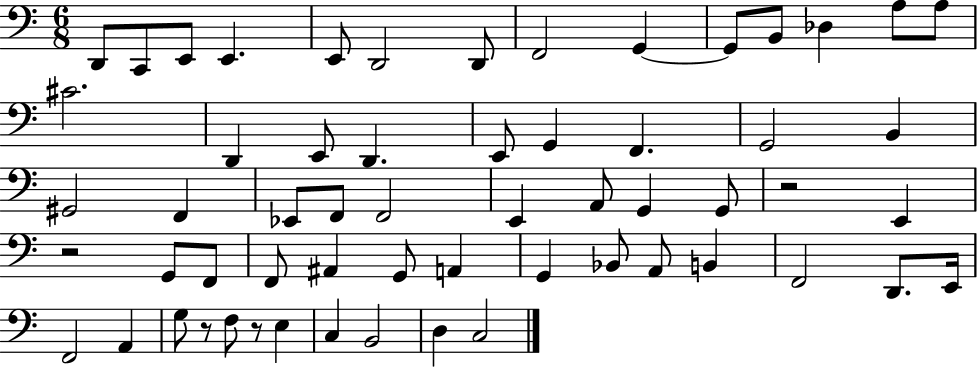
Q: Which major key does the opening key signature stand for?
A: C major